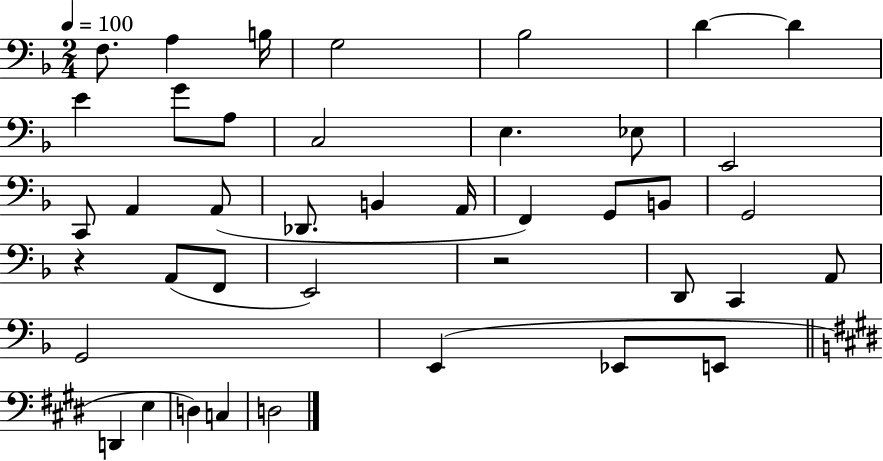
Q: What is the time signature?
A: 2/4